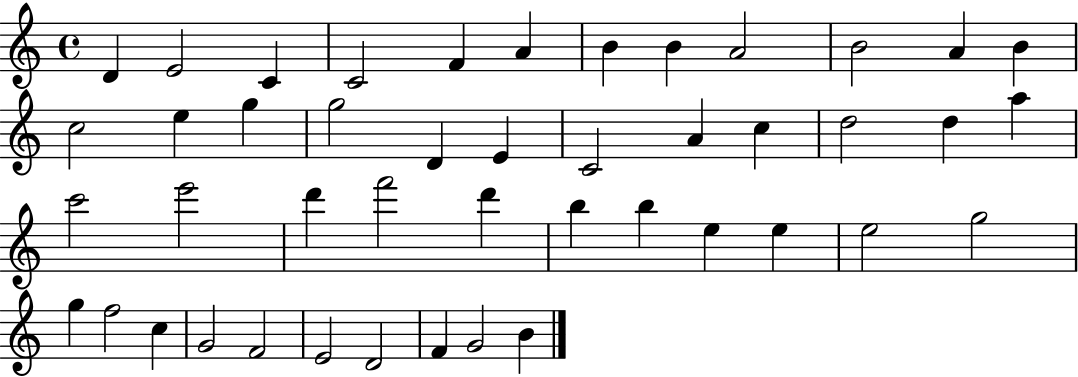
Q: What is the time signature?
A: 4/4